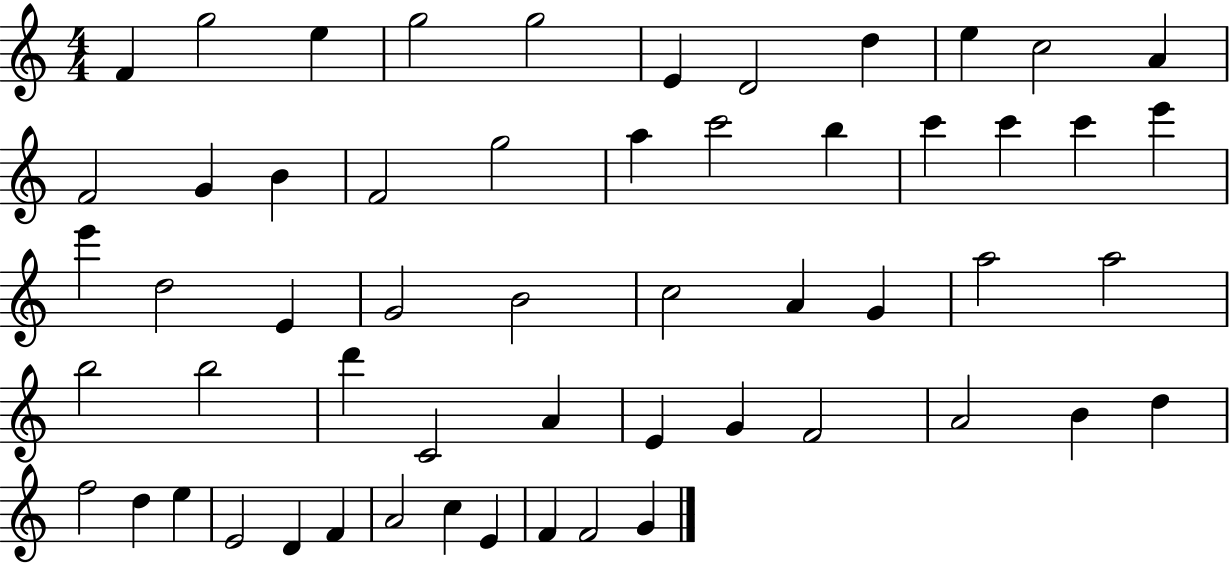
F4/q G5/h E5/q G5/h G5/h E4/q D4/h D5/q E5/q C5/h A4/q F4/h G4/q B4/q F4/h G5/h A5/q C6/h B5/q C6/q C6/q C6/q E6/q E6/q D5/h E4/q G4/h B4/h C5/h A4/q G4/q A5/h A5/h B5/h B5/h D6/q C4/h A4/q E4/q G4/q F4/h A4/h B4/q D5/q F5/h D5/q E5/q E4/h D4/q F4/q A4/h C5/q E4/q F4/q F4/h G4/q